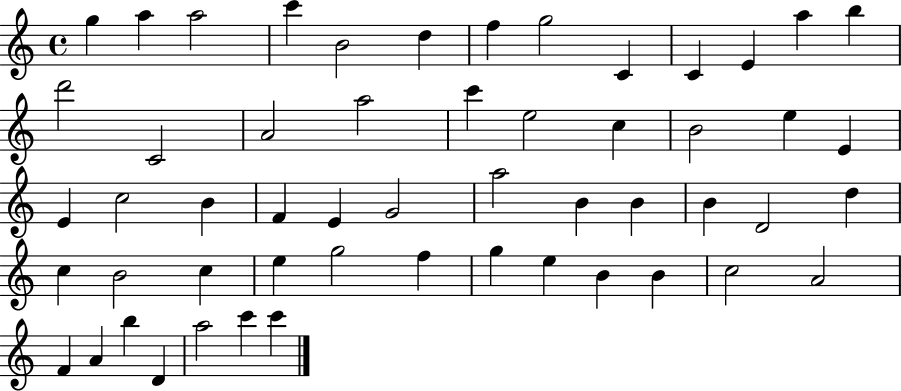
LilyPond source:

{
  \clef treble
  \time 4/4
  \defaultTimeSignature
  \key c \major
  g''4 a''4 a''2 | c'''4 b'2 d''4 | f''4 g''2 c'4 | c'4 e'4 a''4 b''4 | \break d'''2 c'2 | a'2 a''2 | c'''4 e''2 c''4 | b'2 e''4 e'4 | \break e'4 c''2 b'4 | f'4 e'4 g'2 | a''2 b'4 b'4 | b'4 d'2 d''4 | \break c''4 b'2 c''4 | e''4 g''2 f''4 | g''4 e''4 b'4 b'4 | c''2 a'2 | \break f'4 a'4 b''4 d'4 | a''2 c'''4 c'''4 | \bar "|."
}